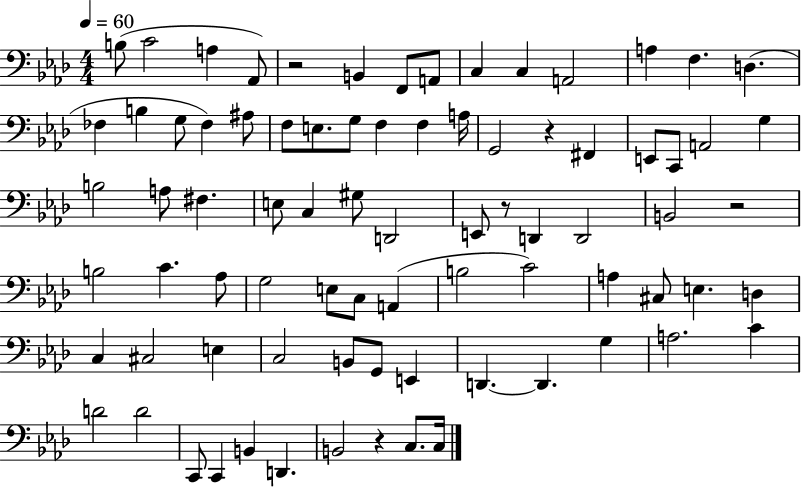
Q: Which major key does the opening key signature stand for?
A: Ab major